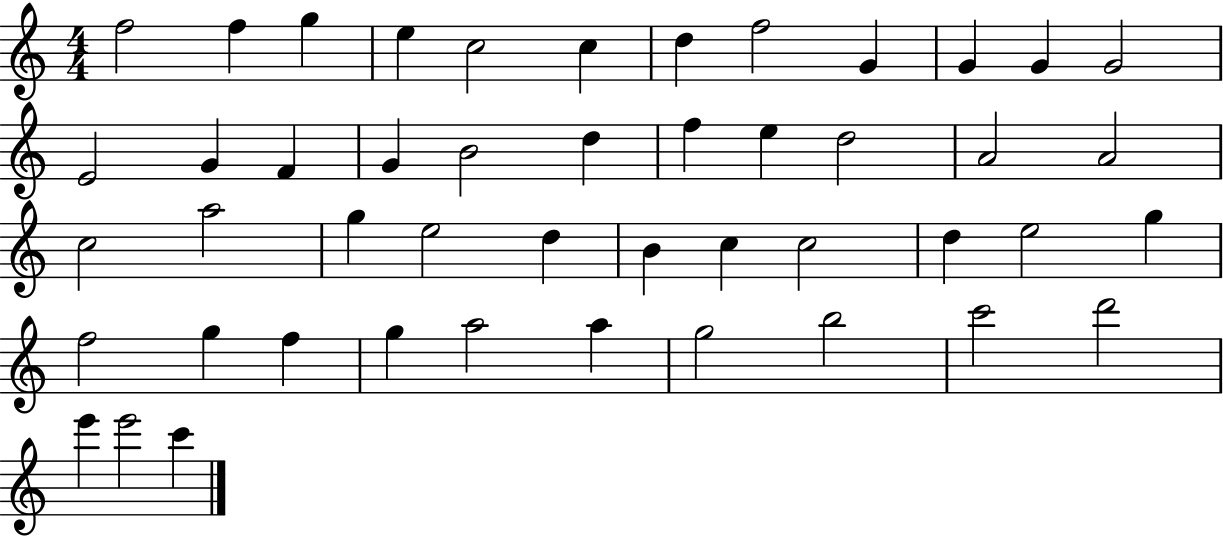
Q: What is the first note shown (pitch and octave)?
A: F5